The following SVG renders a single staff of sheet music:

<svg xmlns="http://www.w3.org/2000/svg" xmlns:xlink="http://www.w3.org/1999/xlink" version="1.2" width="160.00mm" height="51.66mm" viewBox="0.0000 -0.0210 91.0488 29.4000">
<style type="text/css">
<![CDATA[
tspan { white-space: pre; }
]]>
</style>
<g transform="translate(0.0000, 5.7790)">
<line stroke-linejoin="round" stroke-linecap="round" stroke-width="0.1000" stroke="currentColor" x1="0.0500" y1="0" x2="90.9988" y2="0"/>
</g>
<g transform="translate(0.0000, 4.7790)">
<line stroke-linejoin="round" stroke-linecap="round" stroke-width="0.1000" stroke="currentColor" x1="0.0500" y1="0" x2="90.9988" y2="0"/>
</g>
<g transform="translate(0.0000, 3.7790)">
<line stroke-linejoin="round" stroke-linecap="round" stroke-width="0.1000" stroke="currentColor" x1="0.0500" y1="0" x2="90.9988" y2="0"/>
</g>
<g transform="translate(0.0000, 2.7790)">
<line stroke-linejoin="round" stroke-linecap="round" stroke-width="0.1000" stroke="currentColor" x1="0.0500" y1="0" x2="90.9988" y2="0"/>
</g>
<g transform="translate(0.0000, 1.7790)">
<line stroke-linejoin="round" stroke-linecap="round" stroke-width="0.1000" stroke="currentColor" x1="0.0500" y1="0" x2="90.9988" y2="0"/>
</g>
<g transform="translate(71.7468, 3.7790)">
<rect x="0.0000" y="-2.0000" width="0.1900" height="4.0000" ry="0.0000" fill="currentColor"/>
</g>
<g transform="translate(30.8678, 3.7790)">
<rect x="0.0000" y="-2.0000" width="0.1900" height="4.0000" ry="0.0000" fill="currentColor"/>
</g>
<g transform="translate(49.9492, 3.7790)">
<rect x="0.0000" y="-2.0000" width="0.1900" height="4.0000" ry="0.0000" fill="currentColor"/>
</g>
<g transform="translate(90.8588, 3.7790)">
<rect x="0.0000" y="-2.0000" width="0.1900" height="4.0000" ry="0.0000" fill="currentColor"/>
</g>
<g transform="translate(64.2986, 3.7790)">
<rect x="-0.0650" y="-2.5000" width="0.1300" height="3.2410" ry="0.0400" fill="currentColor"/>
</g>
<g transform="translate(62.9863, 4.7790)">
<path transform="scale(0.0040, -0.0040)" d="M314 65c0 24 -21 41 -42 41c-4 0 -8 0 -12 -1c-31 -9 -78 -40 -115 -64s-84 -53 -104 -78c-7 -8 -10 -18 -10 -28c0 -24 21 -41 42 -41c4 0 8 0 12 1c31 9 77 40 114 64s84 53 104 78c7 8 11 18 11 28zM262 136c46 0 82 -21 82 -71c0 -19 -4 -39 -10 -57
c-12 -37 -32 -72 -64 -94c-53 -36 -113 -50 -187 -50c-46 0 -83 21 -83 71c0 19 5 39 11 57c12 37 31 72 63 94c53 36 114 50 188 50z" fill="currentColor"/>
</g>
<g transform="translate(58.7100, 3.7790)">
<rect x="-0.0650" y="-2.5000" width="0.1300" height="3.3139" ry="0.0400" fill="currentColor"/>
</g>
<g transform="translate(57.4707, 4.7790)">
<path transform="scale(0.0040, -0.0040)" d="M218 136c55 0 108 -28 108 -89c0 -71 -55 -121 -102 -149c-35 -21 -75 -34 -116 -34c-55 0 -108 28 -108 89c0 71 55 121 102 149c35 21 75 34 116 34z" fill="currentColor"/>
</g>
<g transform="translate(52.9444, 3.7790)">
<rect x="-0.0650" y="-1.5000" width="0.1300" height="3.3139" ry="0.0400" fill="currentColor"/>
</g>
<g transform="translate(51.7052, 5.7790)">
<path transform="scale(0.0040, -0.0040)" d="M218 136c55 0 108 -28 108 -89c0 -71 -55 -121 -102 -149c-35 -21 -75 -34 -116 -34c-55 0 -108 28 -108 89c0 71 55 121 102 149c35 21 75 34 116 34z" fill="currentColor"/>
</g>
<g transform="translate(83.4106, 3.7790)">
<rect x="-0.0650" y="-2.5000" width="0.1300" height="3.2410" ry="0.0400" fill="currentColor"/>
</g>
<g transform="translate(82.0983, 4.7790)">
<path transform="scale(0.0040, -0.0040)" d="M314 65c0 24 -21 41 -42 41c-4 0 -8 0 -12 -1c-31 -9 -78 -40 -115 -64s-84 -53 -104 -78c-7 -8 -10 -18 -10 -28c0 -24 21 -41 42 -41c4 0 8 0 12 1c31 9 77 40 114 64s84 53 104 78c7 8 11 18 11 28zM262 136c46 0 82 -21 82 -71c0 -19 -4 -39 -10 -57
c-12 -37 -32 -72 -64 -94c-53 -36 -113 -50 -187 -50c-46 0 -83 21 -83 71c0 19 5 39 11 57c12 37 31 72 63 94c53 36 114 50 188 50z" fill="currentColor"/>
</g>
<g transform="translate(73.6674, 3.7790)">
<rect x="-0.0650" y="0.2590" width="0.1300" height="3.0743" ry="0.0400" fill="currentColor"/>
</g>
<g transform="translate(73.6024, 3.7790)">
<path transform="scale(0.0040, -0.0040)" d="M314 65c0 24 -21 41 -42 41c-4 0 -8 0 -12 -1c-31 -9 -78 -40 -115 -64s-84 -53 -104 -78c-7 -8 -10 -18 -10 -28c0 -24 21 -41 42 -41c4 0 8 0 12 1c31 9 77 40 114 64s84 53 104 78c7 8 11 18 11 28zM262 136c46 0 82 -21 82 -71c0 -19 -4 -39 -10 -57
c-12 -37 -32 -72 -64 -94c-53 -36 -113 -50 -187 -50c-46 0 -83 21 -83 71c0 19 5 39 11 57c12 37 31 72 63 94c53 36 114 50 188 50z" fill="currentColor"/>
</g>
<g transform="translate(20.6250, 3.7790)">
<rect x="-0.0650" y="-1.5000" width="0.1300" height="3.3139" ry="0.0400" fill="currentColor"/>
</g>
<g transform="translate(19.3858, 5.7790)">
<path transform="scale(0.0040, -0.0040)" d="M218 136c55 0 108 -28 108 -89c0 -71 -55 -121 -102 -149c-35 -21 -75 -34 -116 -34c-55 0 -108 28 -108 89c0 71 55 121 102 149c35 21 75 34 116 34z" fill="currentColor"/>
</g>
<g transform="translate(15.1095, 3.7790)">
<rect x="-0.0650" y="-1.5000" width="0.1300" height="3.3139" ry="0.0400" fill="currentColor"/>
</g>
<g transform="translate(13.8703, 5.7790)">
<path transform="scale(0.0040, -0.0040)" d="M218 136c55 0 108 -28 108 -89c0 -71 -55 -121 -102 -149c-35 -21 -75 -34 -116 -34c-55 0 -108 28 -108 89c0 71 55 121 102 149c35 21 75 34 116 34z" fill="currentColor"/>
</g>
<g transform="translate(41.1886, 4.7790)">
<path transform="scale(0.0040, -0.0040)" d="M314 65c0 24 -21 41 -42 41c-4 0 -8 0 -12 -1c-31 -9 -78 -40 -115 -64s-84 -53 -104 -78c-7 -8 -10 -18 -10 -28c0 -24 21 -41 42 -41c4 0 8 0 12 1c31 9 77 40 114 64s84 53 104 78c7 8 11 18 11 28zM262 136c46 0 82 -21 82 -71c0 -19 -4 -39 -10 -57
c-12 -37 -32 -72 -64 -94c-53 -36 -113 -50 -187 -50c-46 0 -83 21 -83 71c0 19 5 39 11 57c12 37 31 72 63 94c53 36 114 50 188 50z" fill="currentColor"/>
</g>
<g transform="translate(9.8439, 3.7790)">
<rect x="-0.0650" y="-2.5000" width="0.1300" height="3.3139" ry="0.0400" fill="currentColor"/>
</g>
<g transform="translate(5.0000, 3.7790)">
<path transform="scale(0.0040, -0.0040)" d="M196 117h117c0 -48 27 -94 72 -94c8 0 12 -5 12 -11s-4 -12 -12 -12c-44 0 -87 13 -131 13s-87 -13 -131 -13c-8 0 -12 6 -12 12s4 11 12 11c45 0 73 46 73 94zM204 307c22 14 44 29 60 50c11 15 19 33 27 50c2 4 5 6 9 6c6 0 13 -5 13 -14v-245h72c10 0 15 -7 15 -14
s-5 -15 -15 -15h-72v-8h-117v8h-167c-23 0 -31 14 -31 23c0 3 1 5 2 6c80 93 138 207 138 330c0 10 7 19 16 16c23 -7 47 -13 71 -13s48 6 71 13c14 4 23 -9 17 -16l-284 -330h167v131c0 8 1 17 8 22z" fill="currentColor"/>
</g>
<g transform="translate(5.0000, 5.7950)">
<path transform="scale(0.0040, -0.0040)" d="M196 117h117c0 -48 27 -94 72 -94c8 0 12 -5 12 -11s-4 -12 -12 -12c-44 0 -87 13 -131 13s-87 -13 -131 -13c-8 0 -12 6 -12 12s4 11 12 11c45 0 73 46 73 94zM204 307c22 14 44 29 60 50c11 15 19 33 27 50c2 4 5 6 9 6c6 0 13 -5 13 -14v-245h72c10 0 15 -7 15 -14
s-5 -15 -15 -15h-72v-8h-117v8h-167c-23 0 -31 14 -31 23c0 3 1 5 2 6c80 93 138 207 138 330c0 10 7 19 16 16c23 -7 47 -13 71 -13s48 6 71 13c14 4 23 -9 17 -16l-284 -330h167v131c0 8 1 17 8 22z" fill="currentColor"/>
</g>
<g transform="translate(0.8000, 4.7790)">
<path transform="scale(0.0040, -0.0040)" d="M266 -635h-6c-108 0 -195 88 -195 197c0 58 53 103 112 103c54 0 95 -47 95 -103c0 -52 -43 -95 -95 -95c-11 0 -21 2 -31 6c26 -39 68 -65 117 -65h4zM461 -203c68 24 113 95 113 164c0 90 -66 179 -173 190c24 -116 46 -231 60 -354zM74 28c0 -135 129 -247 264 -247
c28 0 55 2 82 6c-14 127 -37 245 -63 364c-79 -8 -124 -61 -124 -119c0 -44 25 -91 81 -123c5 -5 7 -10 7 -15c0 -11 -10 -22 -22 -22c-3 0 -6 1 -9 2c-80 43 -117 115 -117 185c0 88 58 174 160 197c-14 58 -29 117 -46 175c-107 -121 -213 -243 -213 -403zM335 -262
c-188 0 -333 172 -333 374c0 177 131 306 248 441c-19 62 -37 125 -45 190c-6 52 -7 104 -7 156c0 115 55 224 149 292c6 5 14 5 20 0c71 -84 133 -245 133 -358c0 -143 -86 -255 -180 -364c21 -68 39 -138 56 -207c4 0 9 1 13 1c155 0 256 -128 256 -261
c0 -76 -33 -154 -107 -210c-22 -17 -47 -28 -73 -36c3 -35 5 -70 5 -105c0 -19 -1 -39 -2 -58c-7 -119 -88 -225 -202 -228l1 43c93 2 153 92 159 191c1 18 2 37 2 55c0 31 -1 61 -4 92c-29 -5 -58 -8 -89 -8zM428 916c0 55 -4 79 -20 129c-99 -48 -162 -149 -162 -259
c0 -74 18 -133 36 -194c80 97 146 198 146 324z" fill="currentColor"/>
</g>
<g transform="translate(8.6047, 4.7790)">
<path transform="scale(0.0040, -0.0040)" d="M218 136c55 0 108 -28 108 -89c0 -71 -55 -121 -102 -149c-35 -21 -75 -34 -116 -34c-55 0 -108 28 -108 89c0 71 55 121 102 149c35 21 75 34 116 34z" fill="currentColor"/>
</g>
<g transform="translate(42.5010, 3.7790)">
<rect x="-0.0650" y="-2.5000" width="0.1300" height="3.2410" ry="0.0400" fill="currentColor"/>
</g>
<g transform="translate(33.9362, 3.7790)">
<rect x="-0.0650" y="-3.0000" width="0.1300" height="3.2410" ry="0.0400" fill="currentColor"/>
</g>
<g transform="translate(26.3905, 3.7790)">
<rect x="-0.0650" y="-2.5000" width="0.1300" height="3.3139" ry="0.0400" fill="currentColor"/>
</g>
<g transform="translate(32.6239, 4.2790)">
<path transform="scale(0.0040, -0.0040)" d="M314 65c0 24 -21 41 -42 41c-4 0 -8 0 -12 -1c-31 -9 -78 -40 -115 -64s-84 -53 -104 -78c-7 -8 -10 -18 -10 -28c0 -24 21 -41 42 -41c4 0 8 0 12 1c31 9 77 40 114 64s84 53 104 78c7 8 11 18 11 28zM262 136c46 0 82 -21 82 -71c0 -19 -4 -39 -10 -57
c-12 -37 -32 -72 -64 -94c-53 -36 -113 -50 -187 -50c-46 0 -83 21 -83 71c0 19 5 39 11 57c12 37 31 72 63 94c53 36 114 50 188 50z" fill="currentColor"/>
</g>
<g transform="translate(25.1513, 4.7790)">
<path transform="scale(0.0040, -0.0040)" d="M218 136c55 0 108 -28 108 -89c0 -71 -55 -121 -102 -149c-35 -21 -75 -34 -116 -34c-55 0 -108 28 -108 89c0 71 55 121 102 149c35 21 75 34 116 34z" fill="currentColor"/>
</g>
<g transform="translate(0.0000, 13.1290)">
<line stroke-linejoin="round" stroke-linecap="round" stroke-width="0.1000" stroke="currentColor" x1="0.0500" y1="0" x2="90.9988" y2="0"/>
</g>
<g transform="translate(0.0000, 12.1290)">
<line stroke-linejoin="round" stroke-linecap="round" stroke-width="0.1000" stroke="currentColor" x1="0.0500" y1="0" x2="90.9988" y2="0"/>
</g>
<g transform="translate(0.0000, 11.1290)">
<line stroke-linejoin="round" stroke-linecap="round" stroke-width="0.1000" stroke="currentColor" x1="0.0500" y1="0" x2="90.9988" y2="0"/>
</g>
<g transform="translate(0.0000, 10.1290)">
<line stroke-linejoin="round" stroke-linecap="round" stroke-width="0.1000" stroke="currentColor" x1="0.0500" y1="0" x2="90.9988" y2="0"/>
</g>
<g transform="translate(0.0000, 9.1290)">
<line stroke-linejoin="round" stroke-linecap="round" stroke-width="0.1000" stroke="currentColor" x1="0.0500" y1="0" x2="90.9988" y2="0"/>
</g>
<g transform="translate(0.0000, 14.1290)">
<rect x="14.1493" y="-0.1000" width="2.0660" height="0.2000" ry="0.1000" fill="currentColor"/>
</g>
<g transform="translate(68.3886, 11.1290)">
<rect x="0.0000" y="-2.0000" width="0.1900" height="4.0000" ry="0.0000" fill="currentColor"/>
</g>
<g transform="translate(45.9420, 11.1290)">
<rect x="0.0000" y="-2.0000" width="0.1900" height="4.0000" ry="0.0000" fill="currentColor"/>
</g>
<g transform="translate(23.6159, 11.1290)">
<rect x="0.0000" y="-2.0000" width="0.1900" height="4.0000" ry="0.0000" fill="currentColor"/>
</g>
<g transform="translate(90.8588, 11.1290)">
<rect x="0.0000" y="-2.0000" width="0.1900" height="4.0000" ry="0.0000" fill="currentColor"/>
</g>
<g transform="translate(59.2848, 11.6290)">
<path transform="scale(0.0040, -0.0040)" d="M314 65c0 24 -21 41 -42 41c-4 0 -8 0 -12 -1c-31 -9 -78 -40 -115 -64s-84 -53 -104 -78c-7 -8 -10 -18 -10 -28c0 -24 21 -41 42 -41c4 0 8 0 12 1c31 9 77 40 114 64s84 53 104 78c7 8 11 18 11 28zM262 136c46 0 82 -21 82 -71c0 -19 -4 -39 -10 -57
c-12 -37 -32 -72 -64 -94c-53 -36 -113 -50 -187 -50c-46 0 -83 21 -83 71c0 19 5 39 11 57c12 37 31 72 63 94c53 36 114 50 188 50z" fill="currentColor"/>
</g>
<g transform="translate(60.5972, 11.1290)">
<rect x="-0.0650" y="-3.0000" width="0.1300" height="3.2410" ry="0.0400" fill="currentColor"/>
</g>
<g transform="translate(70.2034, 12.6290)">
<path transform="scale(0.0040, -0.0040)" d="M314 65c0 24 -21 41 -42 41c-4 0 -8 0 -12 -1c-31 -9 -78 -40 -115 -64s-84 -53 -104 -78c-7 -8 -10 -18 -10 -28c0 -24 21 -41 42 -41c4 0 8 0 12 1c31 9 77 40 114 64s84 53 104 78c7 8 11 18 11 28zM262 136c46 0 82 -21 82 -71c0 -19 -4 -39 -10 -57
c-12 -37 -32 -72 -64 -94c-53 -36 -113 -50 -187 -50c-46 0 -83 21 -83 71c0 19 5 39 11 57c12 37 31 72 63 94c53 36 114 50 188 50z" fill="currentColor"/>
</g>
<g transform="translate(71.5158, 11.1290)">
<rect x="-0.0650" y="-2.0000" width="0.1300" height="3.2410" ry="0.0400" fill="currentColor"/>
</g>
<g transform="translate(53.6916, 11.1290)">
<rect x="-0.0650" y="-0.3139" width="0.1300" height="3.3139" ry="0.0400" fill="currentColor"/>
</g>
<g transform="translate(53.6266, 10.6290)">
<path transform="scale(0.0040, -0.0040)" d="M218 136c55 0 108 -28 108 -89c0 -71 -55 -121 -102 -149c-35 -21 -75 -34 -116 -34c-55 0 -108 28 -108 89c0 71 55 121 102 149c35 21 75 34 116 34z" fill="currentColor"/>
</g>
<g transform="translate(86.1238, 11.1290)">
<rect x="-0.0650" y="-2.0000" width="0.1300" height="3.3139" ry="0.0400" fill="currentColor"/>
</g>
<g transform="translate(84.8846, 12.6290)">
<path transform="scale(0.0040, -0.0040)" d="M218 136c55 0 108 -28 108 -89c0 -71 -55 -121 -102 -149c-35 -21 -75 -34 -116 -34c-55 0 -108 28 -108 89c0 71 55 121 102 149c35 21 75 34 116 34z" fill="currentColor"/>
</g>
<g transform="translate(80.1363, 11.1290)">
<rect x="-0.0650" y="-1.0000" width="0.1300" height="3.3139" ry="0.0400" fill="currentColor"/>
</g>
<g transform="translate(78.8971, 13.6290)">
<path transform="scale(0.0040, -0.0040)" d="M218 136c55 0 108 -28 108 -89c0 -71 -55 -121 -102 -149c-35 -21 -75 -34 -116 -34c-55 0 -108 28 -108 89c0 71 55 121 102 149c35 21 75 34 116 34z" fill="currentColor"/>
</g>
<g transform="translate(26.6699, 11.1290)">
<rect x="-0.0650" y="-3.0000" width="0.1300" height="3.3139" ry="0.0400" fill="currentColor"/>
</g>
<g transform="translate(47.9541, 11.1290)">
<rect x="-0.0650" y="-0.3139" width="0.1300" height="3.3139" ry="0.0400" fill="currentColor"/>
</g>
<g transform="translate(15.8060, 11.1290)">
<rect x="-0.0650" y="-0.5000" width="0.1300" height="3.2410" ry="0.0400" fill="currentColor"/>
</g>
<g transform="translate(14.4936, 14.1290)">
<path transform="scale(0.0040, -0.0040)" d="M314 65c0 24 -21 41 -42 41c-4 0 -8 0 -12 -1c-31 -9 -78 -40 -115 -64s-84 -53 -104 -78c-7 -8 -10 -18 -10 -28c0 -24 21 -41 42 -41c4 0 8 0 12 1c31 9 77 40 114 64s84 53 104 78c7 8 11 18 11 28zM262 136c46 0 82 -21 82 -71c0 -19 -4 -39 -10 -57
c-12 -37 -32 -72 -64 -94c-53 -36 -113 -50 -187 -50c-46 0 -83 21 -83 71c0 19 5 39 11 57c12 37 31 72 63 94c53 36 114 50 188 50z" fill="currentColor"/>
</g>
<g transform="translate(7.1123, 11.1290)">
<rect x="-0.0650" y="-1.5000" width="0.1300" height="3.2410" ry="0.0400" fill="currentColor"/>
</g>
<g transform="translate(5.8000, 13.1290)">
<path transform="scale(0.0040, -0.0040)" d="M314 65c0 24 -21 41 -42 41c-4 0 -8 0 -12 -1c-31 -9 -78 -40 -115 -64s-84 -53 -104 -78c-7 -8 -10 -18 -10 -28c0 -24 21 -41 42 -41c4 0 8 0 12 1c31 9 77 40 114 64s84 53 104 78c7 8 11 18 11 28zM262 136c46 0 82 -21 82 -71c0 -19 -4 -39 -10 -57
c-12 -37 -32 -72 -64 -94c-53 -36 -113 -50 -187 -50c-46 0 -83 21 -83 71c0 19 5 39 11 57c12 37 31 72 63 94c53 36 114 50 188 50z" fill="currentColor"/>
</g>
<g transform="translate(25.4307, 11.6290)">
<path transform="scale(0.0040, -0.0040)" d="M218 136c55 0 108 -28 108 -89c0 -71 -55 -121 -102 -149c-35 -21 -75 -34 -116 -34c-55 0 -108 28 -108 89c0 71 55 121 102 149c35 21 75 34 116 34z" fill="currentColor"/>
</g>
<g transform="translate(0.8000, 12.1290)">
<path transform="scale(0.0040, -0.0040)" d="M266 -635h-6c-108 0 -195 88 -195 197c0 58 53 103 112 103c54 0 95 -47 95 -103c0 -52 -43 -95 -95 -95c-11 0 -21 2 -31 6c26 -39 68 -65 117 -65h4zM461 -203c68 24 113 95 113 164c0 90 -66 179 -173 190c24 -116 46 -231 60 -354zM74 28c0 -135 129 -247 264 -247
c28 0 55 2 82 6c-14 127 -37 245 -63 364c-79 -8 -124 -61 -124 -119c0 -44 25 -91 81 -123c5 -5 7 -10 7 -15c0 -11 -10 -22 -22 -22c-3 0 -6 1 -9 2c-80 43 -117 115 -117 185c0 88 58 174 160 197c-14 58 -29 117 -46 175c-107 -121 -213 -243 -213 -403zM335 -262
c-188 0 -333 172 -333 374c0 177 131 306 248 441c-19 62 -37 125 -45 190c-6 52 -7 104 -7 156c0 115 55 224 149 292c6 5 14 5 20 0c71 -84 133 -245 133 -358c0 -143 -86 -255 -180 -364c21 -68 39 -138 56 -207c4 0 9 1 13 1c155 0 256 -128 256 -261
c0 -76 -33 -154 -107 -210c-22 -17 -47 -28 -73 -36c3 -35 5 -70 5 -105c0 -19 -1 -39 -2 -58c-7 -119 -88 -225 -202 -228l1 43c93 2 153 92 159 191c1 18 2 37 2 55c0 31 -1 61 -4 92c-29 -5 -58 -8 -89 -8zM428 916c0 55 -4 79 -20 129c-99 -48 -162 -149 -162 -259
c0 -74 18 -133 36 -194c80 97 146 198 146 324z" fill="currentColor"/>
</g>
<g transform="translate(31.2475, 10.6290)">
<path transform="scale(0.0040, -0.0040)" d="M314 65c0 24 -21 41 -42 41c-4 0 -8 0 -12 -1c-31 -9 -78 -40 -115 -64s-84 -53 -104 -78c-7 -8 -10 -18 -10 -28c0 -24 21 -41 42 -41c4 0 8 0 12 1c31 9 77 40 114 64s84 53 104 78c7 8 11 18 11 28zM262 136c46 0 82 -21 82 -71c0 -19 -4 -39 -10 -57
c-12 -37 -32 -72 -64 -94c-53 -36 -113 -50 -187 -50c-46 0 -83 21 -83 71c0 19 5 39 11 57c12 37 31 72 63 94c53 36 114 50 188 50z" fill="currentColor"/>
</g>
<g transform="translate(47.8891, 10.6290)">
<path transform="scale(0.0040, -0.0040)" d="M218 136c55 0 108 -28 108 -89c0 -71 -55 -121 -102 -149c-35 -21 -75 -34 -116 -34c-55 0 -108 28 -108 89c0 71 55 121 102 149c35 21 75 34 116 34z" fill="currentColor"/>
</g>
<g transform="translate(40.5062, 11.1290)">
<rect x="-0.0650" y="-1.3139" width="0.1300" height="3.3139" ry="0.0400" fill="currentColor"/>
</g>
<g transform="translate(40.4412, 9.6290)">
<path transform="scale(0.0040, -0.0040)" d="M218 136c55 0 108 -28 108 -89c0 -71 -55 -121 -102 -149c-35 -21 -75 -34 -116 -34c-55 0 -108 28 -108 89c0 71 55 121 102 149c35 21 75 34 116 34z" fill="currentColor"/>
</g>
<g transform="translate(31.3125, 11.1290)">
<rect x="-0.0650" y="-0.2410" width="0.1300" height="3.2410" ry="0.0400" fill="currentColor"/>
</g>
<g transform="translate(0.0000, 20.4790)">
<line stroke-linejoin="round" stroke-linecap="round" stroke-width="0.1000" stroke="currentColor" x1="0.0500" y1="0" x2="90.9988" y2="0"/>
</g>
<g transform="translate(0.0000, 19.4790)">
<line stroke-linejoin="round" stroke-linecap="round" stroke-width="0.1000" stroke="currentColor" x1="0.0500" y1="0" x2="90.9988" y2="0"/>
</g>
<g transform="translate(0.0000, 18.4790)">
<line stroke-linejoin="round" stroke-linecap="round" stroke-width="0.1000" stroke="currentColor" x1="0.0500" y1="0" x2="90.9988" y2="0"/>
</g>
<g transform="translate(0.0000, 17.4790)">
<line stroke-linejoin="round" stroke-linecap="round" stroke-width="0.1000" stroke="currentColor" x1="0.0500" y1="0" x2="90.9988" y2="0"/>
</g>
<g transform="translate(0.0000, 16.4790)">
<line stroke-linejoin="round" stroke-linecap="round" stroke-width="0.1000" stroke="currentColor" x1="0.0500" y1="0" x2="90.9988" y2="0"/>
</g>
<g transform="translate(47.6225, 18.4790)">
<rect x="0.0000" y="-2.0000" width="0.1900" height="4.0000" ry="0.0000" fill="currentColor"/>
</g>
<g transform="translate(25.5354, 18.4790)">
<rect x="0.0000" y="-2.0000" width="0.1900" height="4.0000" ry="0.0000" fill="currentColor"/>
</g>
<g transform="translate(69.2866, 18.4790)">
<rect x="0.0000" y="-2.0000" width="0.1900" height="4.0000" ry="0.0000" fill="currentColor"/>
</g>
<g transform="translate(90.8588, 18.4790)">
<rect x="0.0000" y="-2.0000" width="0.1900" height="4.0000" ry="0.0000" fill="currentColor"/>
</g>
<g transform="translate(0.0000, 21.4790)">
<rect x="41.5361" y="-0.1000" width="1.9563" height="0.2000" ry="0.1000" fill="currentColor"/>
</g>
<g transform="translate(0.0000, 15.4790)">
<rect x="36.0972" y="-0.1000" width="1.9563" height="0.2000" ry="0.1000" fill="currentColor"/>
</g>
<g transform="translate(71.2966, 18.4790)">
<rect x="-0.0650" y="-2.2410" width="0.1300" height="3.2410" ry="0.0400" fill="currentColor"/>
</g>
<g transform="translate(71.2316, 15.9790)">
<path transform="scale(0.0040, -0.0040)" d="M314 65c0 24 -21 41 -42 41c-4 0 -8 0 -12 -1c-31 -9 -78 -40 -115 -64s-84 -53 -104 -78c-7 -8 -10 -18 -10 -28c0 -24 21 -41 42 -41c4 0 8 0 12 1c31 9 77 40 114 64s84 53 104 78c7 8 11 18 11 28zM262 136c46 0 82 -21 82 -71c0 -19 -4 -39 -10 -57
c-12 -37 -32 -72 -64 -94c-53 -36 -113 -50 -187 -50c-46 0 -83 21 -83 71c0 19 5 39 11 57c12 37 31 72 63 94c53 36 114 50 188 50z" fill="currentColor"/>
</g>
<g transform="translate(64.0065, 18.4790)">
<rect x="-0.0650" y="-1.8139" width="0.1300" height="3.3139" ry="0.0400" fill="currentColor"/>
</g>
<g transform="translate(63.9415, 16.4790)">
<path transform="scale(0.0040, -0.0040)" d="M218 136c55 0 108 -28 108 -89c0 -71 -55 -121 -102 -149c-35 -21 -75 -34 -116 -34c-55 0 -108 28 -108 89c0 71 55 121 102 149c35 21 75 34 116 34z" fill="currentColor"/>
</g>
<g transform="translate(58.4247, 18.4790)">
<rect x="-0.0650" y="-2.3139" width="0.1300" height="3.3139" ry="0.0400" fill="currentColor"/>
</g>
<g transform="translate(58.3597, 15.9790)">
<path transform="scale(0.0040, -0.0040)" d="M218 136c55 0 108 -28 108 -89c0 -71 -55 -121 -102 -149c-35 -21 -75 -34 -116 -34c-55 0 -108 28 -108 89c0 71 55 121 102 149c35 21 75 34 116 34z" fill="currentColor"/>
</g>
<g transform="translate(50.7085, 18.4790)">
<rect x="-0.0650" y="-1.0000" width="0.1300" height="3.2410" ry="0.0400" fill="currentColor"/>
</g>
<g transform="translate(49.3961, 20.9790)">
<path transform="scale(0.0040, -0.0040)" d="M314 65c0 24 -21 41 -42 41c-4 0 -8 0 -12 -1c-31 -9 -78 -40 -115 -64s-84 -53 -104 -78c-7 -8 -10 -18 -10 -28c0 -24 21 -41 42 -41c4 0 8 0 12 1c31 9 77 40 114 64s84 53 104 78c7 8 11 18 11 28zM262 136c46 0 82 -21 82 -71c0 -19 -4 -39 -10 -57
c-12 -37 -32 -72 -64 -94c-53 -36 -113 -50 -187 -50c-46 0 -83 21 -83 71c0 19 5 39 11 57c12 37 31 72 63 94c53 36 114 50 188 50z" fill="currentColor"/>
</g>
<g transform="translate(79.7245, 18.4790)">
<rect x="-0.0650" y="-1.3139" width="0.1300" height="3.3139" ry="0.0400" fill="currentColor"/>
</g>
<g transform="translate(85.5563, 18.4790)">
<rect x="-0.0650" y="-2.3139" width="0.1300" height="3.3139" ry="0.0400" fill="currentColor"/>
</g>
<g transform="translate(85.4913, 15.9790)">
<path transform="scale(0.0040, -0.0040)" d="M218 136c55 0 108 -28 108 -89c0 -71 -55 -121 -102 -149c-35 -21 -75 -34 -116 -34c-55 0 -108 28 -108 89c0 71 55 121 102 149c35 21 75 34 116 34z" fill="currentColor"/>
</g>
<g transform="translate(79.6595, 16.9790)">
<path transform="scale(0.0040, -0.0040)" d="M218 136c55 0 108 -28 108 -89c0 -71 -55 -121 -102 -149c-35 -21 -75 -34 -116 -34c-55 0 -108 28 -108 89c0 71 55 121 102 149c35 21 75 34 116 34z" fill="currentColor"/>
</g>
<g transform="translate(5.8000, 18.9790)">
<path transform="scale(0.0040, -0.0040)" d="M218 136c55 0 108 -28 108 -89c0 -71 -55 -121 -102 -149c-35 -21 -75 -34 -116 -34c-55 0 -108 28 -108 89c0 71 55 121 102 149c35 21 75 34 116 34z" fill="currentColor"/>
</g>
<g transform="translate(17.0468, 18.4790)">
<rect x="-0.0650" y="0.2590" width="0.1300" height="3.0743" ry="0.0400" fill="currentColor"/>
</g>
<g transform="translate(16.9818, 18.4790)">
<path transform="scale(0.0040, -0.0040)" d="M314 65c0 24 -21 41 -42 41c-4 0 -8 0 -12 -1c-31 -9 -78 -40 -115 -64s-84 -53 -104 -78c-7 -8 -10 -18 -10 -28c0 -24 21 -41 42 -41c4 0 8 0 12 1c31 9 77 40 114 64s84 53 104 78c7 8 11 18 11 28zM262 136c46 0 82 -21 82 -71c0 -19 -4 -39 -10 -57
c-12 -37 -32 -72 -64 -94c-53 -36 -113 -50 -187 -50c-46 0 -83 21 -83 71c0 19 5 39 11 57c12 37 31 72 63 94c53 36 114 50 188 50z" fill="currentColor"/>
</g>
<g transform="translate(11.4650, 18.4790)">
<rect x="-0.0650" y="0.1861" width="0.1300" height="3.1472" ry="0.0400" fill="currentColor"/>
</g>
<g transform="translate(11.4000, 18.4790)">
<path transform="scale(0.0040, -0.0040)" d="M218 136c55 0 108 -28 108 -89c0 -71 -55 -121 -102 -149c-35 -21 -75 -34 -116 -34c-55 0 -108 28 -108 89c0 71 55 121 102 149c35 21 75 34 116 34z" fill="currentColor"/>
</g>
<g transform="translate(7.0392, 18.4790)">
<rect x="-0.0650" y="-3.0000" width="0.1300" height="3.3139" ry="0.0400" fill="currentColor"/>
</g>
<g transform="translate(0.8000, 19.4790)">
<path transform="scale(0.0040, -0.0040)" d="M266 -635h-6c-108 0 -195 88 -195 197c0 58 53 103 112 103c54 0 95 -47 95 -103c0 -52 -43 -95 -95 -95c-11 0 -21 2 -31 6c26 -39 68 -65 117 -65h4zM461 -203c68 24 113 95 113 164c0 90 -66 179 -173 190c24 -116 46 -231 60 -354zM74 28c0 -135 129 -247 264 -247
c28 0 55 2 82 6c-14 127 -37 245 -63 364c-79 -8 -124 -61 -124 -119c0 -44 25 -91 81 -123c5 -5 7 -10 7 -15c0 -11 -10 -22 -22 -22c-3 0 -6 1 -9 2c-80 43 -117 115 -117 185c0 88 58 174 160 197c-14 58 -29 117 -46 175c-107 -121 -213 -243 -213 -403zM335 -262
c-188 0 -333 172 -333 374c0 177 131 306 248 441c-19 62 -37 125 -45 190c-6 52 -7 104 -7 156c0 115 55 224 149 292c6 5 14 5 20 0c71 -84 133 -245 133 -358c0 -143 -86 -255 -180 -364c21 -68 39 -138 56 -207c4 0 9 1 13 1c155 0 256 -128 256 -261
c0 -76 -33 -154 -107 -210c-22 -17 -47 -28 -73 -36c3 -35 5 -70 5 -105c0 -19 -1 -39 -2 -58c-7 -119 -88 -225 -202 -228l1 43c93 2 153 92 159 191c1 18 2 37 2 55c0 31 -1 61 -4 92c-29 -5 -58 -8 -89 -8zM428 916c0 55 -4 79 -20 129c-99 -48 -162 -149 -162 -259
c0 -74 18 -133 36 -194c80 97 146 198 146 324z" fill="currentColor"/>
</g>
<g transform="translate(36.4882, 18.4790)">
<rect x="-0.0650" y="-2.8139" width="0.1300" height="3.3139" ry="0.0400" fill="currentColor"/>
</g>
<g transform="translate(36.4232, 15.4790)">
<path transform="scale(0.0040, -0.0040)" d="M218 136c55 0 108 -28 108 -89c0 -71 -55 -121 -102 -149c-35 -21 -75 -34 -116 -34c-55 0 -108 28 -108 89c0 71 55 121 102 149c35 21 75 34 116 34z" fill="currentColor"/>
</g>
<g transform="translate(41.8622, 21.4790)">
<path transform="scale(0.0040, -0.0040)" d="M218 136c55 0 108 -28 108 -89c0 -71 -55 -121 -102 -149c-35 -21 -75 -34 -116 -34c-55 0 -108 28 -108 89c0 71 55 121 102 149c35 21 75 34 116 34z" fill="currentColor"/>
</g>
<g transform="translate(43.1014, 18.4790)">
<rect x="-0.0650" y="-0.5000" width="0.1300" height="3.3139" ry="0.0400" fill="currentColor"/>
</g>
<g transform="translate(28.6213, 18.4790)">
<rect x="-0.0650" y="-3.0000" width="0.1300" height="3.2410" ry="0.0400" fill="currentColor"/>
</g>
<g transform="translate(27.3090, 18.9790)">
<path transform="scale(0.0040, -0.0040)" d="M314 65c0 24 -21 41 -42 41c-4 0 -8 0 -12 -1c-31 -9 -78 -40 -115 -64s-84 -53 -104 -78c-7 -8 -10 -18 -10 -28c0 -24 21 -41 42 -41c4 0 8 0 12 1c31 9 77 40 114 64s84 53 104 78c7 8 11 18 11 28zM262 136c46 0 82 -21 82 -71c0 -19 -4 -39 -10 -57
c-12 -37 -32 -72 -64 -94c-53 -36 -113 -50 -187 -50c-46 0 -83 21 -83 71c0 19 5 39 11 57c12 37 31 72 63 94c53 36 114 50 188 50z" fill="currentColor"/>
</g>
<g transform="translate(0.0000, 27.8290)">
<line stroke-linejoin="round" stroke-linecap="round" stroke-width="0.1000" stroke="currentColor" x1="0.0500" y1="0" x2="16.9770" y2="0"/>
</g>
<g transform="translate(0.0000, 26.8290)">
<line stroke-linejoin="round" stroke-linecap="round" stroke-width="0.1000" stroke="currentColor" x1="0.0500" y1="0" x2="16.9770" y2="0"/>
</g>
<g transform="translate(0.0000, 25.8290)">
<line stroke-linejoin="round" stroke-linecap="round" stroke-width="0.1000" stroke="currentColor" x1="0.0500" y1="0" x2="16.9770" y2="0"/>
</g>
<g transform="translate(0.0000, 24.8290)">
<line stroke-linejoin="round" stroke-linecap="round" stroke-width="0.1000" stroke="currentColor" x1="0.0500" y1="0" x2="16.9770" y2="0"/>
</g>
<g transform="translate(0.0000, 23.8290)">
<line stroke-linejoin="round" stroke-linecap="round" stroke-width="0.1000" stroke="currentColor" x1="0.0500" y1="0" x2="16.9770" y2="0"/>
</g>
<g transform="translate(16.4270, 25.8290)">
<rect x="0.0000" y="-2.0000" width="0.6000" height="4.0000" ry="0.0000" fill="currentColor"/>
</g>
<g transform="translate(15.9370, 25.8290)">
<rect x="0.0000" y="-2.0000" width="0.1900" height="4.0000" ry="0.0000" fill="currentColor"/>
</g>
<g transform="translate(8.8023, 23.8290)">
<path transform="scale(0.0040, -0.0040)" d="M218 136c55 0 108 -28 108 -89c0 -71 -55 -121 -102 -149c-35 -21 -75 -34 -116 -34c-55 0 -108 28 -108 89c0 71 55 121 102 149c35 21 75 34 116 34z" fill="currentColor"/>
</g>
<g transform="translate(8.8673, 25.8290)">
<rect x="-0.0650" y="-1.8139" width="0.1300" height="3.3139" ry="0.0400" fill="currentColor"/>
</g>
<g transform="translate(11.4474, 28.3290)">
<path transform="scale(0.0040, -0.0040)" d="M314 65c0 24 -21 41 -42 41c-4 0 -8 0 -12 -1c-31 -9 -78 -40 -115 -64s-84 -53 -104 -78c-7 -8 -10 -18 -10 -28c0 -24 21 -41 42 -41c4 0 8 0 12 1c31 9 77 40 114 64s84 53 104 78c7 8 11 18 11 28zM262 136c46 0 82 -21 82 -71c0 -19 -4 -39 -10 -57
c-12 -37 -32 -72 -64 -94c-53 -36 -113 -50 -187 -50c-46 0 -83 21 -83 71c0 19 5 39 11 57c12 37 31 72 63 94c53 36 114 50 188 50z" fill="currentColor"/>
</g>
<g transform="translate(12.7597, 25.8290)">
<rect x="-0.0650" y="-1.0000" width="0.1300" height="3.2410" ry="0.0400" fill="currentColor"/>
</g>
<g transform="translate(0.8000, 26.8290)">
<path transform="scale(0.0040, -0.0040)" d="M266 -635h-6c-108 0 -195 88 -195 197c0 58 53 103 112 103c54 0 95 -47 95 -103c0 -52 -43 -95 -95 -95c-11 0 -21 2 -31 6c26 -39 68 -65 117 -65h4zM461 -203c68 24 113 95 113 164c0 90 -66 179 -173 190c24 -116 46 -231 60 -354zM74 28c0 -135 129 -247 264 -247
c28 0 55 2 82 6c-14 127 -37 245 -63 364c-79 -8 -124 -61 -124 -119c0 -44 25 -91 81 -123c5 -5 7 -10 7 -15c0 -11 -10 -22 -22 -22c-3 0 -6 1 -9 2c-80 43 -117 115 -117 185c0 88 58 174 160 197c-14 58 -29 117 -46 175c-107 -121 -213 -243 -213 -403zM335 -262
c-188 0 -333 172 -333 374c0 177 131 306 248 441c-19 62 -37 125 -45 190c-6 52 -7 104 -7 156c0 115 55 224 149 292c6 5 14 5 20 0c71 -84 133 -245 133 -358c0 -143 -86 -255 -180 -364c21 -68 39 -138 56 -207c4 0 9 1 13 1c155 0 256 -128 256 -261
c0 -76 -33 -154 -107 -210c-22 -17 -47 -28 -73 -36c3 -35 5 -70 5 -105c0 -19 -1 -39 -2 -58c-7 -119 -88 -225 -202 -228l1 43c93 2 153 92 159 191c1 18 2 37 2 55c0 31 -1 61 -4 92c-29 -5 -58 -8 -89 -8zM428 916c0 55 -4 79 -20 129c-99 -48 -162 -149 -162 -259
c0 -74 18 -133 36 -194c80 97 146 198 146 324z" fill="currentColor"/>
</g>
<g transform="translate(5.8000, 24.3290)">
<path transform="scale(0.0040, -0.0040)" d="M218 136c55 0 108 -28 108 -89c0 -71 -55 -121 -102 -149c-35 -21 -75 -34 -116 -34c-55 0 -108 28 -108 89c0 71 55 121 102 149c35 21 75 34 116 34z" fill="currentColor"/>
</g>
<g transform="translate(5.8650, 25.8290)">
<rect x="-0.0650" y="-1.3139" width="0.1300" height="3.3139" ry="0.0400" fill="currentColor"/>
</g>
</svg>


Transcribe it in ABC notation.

X:1
T:
M:4/4
L:1/8
K:C
G2 E2 E2 G2 | A4 G4 | E2 G2 G4 | B4 G4 |
E4 C4 | A2 c4 e2 | c2 c2 A4 | F4 D2 F2 |
A2 B2 B4 | A4 a2 C2 | D4 g2 f2 | g4 e2 g2 |
e2 f2 D4 |]